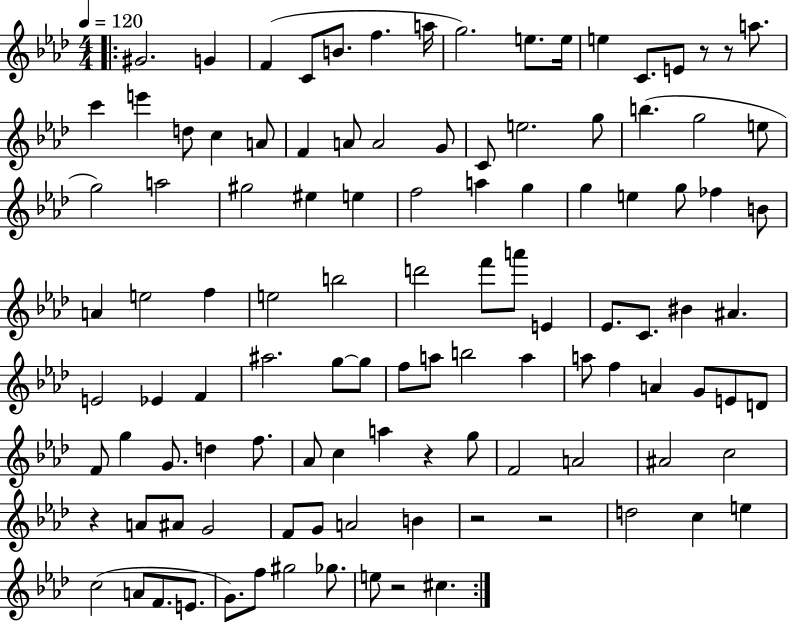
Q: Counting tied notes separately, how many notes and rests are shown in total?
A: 111